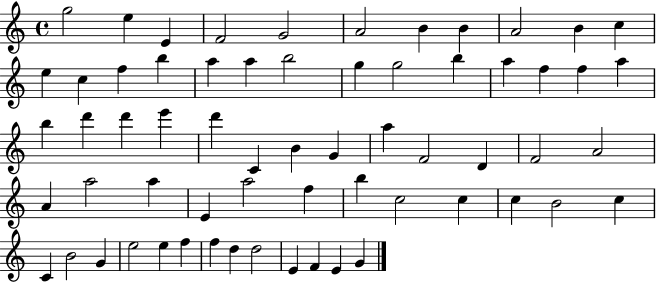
G5/h E5/q E4/q F4/h G4/h A4/h B4/q B4/q A4/h B4/q C5/q E5/q C5/q F5/q B5/q A5/q A5/q B5/h G5/q G5/h B5/q A5/q F5/q F5/q A5/q B5/q D6/q D6/q E6/q D6/q C4/q B4/q G4/q A5/q F4/h D4/q F4/h A4/h A4/q A5/h A5/q E4/q A5/h F5/q B5/q C5/h C5/q C5/q B4/h C5/q C4/q B4/h G4/q E5/h E5/q F5/q F5/q D5/q D5/h E4/q F4/q E4/q G4/q